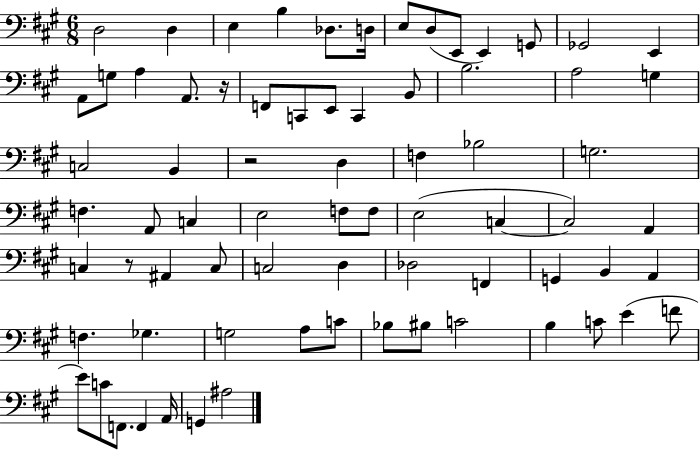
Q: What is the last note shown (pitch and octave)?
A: A#3